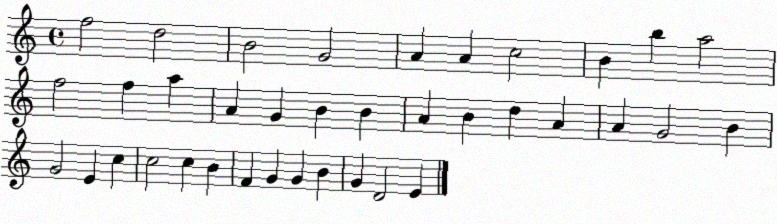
X:1
T:
M:C
L:1/8
K:C
f4 d4 | B4 G4 | A2 A2 c4 | B2 b2 a4 |
f4 f2 a2 | A2 G2 B2 B2 | A2 B2 d2 A2 | A2 G4 B2 |
G4 E2 c2 | c4 c2 B2 | F2 G2 G2 B2 | G2 D4 E2 |]